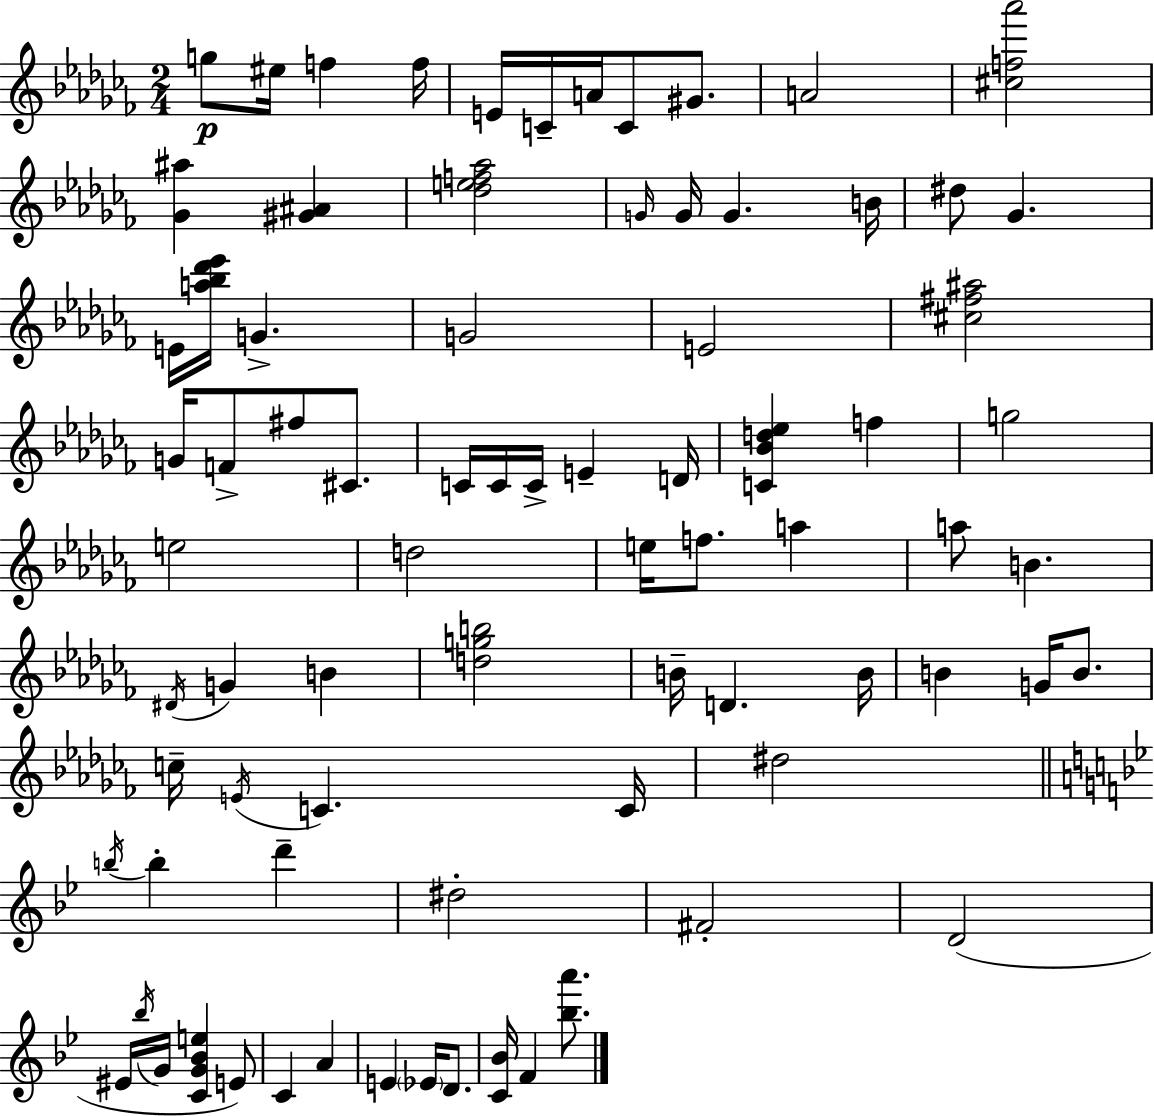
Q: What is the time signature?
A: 2/4